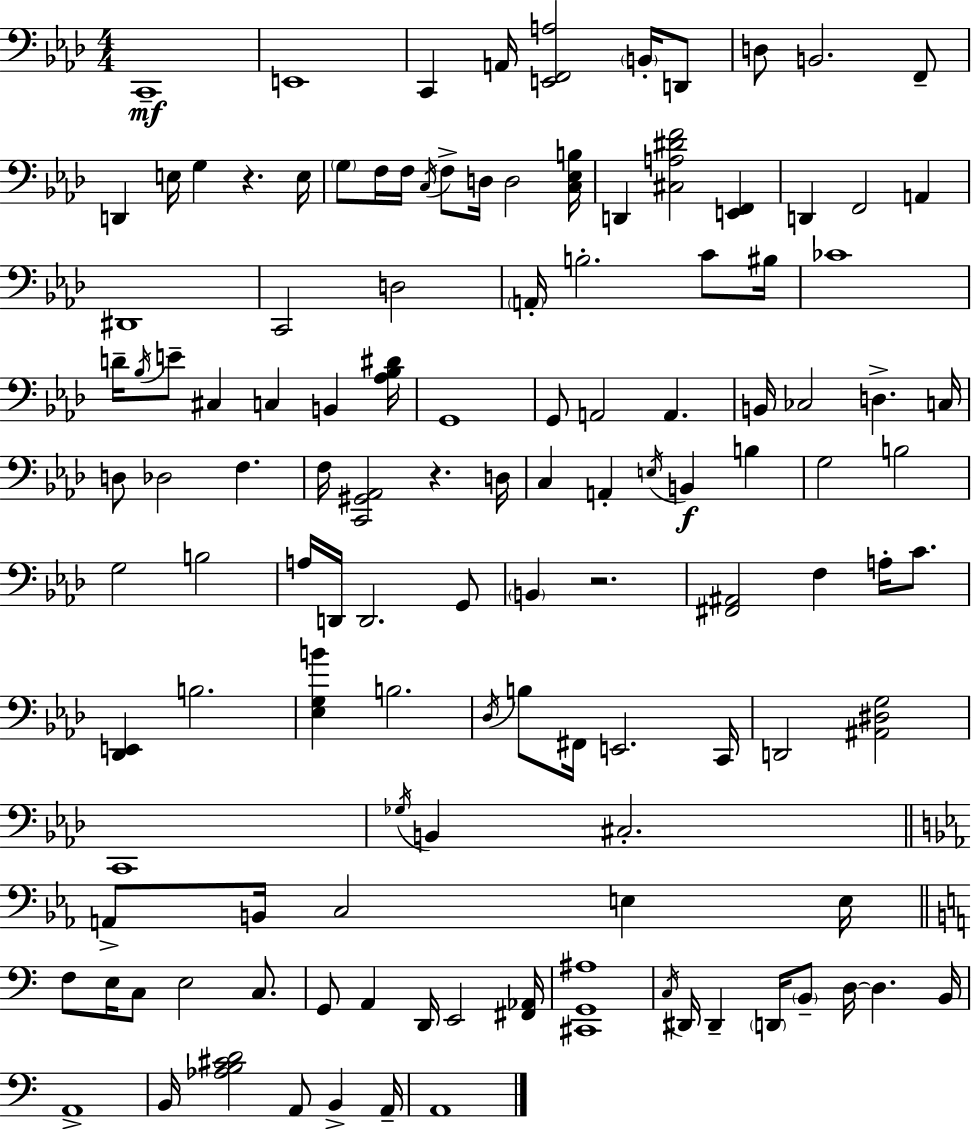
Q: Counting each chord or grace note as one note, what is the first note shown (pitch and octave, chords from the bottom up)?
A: C2